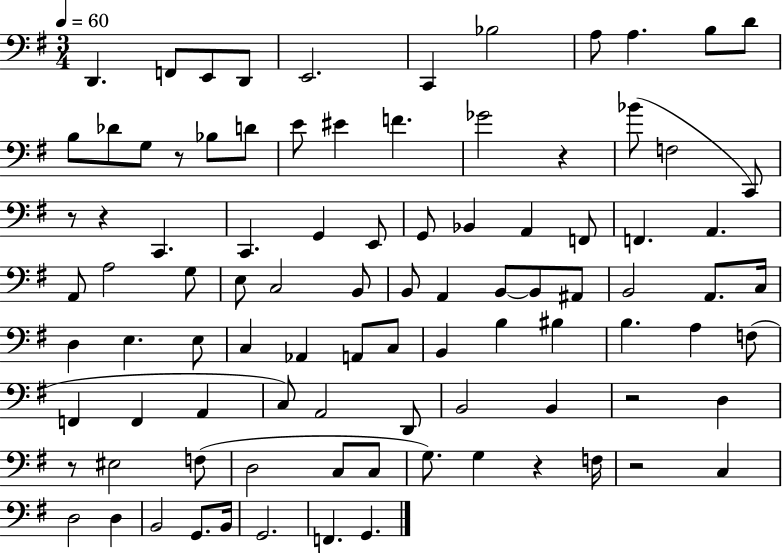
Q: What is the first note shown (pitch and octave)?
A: D2